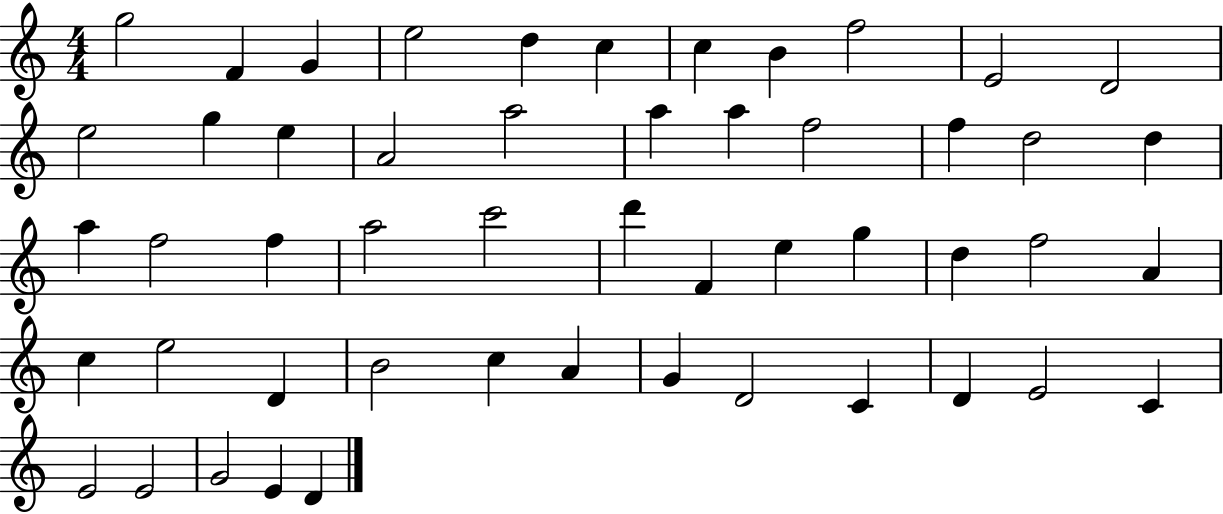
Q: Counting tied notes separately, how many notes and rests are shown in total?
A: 51